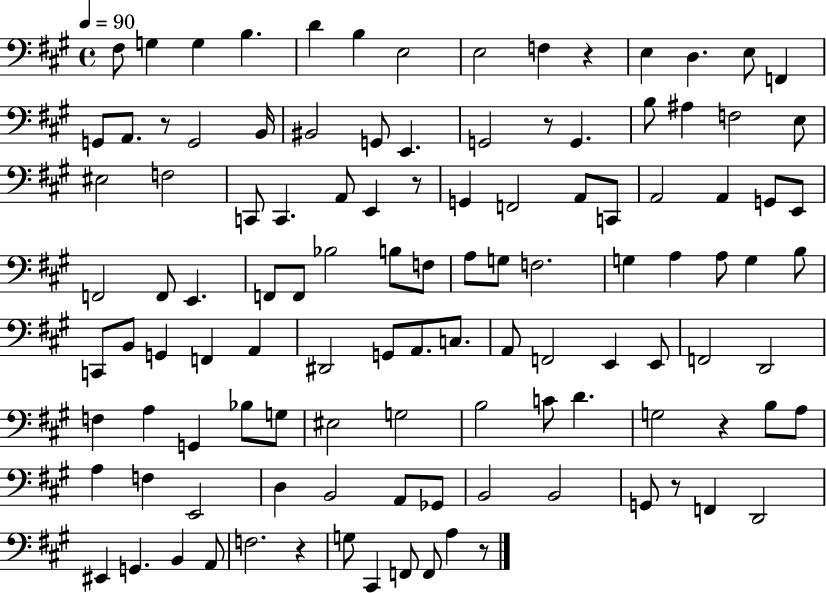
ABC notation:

X:1
T:
M:C
L:1/8
Q:1/4=90
K:A clef=bass
F, =G,2 =G,2 B,3 | D2 B,2 E,4 | E,4 =F,2 z2 | E,2 D,3 E, =F,,2 |
=G,, A,,3/2 z =G,,4 B,,/2 | ^B,,4 =G,, E,,3 | =G,,4 z =G,,3 | B, ^A,2 =F,4 E, |
^E,4 =F,4 | =C,, =C,,3 A,, E,,2 z | =G,,2 =F,,4 A,, =C,, | A,,4 A,,2 =G,, E,, |
=F,,4 =F,, E,,3 | =F,, =F,, _B,4 =B, =F, | A, =G, =F,6 | =G,2 A,2 A, =G,2 B, |
=C,, B,, =G,,2 =F,,2 A,,2 | ^D,,4 =G,, A,,3/2 =C,3/2 | A,, =F,,4 E,,2 E,, | =F,,4 D,,4 |
=F,2 A,2 =G,,2 _B, =G, | ^E,4 =G,4 | B,4 =C D3 | =G,4 z2 B, A, |
A,2 =F,2 E,,4 | D,2 B,,4 A,, _G,, | B,,4 B,,4 | =G,, z =F,,2 D,,4 |
^E,,2 =G,,3 B,,2 A,, | =F,6 z2 | =G, C,,2 =F,, =F,, A,2 z |]